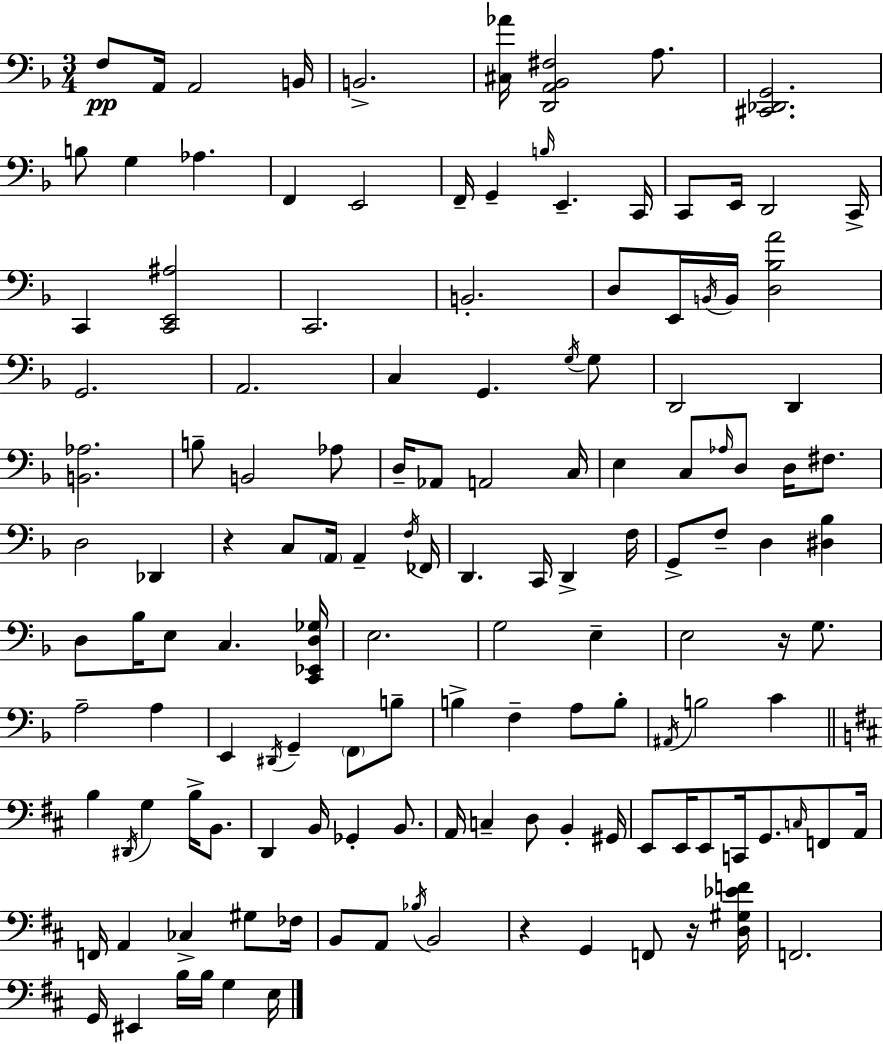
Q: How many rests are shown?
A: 4